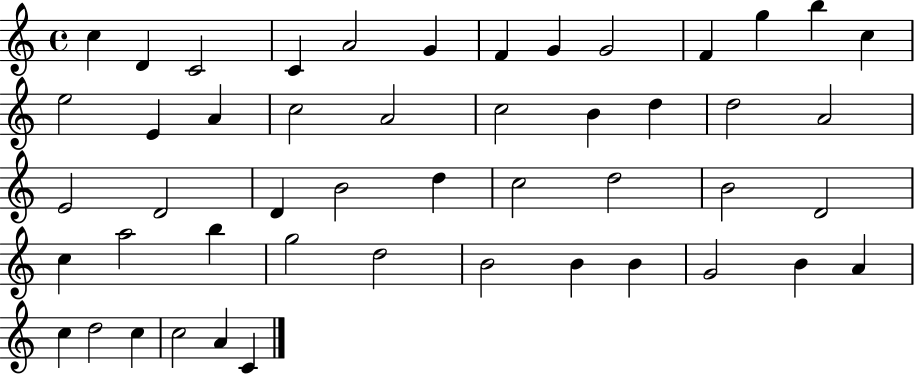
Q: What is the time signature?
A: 4/4